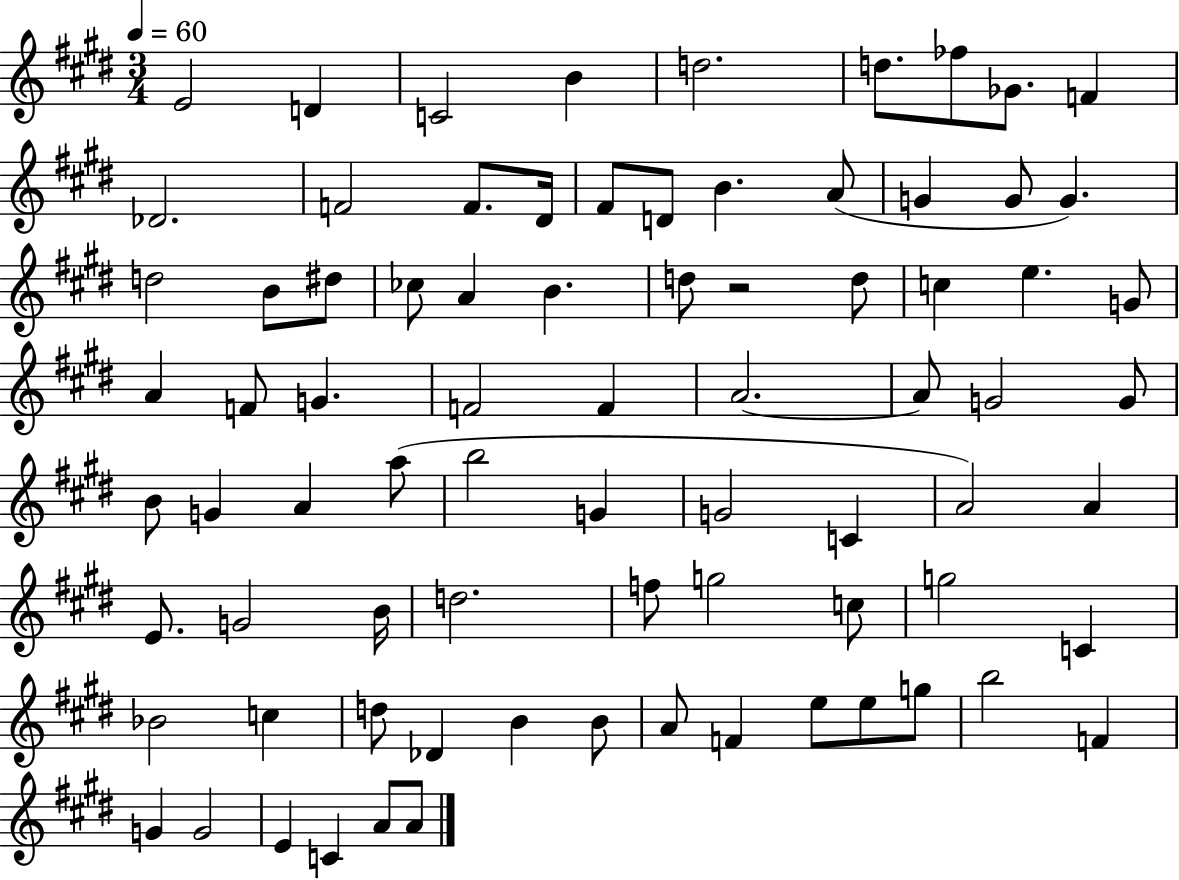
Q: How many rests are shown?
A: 1